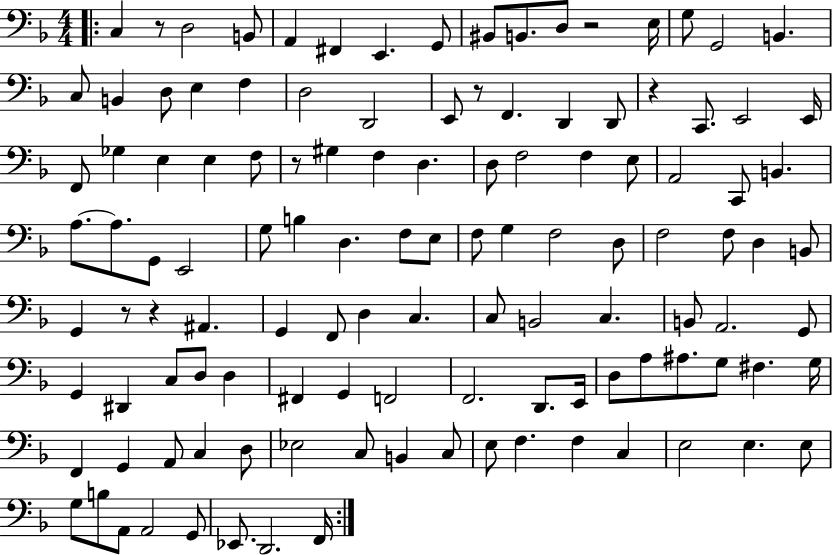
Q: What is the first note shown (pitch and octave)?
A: C3